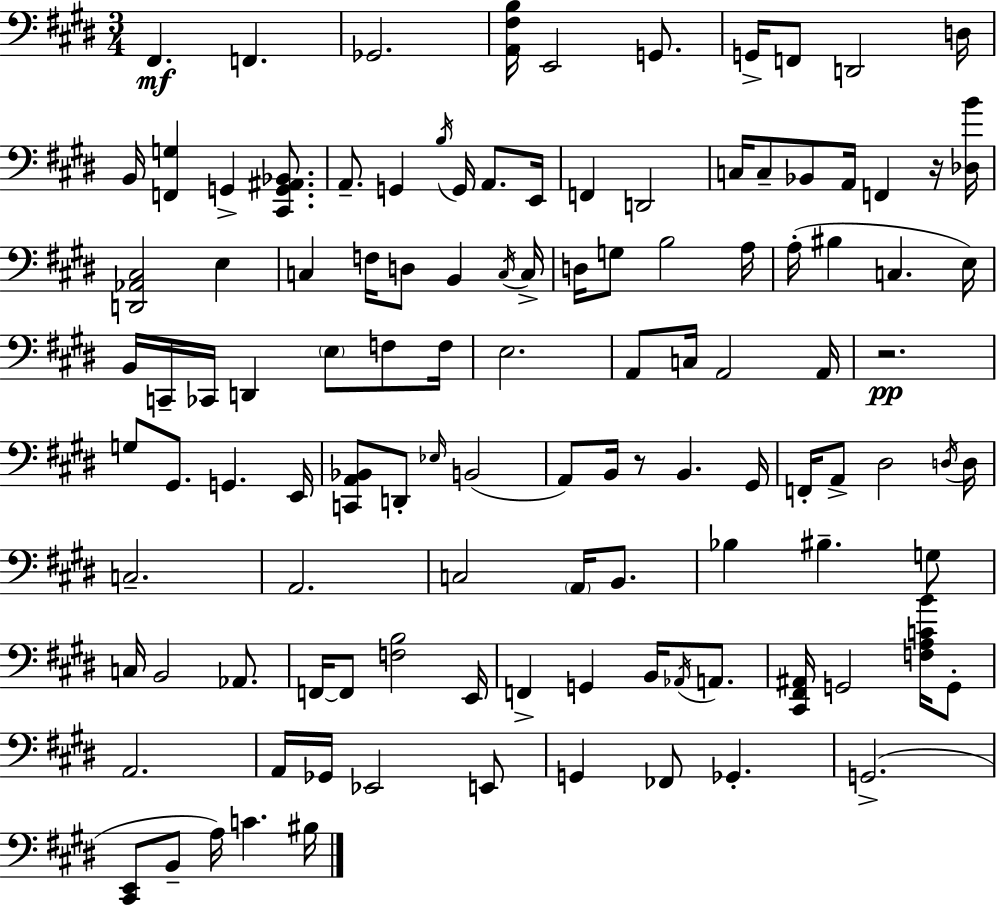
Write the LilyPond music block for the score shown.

{
  \clef bass
  \numericTimeSignature
  \time 3/4
  \key e \major
  fis,4.\mf f,4. | ges,2. | <a, fis b>16 e,2 g,8. | g,16-> f,8 d,2 d16 | \break b,16 <f, g>4 g,4-> <cis, g, ais, bes,>8. | a,8.-- g,4 \acciaccatura { b16 } g,16 a,8. e,16 | f,4 d,2 | c16 c8-- bes,8 a,16 f,4 r16 <des b'>16 | \break <d, aes, cis>2 e4 | c4 f16 d8 b,4 \acciaccatura { c16 } c16-> | d16 g8 b2 a16 | a16-.( bis4 c4. e16) | \break b,16 c,16-- ces,16 d,4 \parenthesize e8 f8 f16 | e2. | a,8 c16 a,2 a,16 | r2.\pp | \break g8 gis,8. g,4. e,16 | <c, a, bes,>8 d,8-. \grace { ees16 }( b,2 | a,8) b,16 r8 b,4. gis,16 | f,16-. a,8-> dis2 \acciaccatura { d16 } d16 | \break c2.-- | a,2. | c2 \parenthesize a,16 b,8. | bes4 bis4.-- g8 | \break c16 b,2 aes,8. | f,16~ f,8 <f b>2 e,16 | f,4-> g,4 b,16 \acciaccatura { aes,16 } a,8. | <cis, fis, ais,>16 g,2 <f a c' b'>16 g,8-. | \break a,2. | a,16 ges,16 ees,2 e,8 | g,4 fes,8 ges,4.-. | g,2.->( | \break <cis, e,>8 b,8-- a16) c'4. bis16 | \bar "|."
}